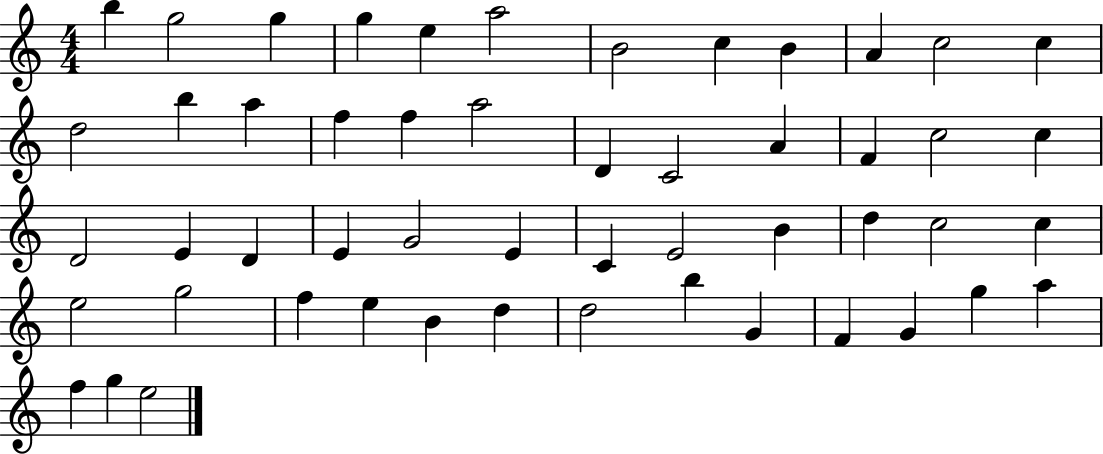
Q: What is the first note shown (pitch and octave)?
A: B5